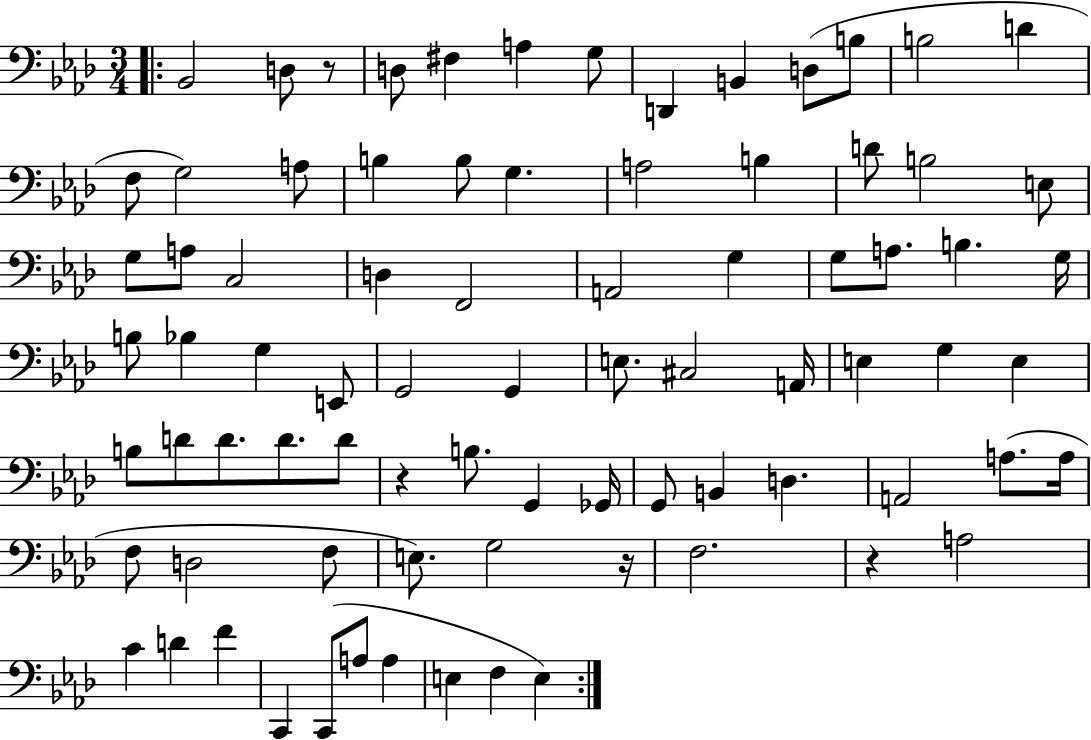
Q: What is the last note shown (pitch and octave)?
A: E3